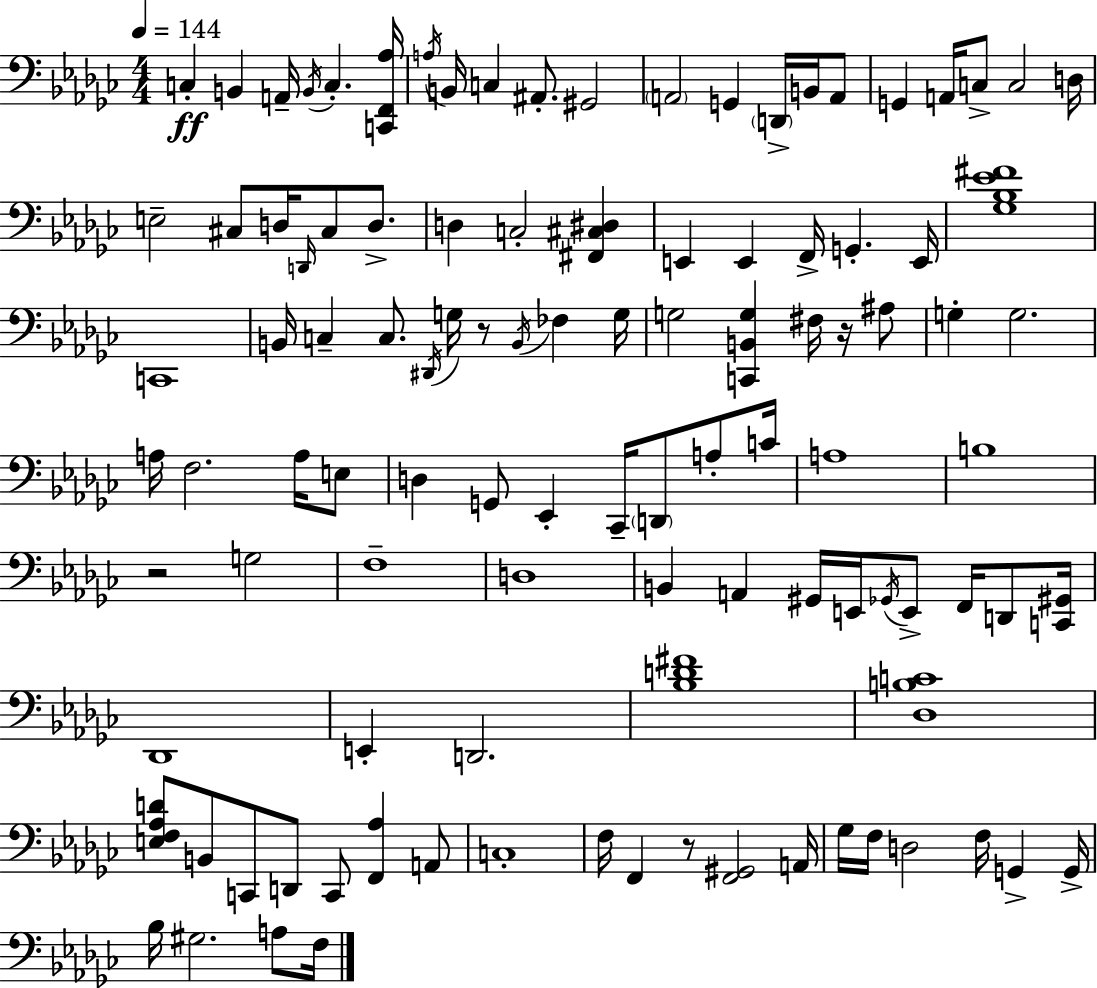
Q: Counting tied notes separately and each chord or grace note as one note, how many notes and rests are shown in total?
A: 107